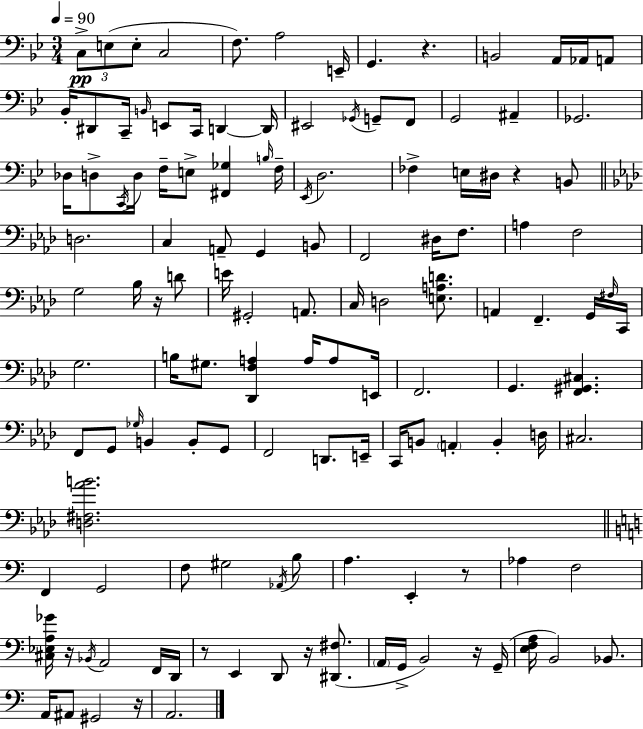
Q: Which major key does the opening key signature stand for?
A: Bb major